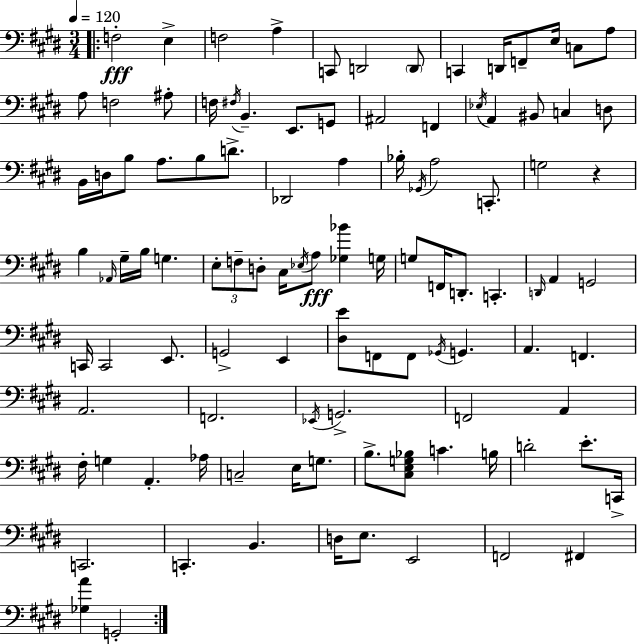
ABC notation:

X:1
T:
M:3/4
L:1/8
Q:1/4=120
K:E clef=bass
|: !fff!.=F,4 !accent!E,2 | =F,4 !accent!A,2 | =C,, =D,,4 =D,, | =C,,2 =D,,/2 !tenuto!=F,, E,/2 =C, A, |
A, =F,4 .^A, | =F,/2 {/^F,/2} !tenuto!B,,3 E,,3/2 =G,, | ^A,,4 =F,,2 | {/_E,/2} A,,2 ^B,, =C,2 =D, |
B,,/2 =D,/2 B, A,3/2 B, !accent!=D3/2 | _D,,4 A,2 | ._B,/2 {/_G,,/2} A,4 .=C,,3/2 | =G,4 z2 |
B,2 {_A,,/2} !tenuto!G,/2 B,/2 =G,3 | (3.E, !tenuto!=F, .=D, C,/2 {/_E,/2} !fff!A, [_G,_B]2 =G,/2 | =G, =F,,/2 .=D,,3/2 .=C,,3 | {=D,,/2} A,,2 =G,,4 |
=C,,/2 =C,,4 E,,3/2 | !accent!=G,,4 E,,2 | [D,E] =F,, =F,, {/_G,,/2} =G,,3 | A,,3 =F,,3 |
A,,6 | =F,,6 | {/_E,,/2} !accent!=G,,6 | =F,,4 A,,2 |
.F,/2 =G,2 .A,,3 _A,/2 | !tenuto!=C,4 E,/2 =G,3/2 | !accent!B,3/2 [C,E,=G,_B,] =C3 =B,/2 | .=D4 .E3/2 !accent!=C,,/2 |
=C,,6 | .=C,,3 B,,3 | =D,/2 E,3/2 E,,4 | =F,,4 ^F,,2 |
[_G,A]2 .=G,,4 :|